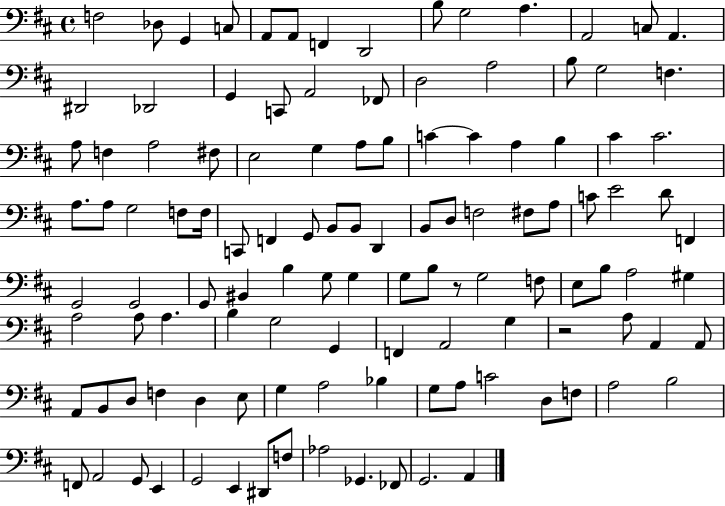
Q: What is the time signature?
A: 4/4